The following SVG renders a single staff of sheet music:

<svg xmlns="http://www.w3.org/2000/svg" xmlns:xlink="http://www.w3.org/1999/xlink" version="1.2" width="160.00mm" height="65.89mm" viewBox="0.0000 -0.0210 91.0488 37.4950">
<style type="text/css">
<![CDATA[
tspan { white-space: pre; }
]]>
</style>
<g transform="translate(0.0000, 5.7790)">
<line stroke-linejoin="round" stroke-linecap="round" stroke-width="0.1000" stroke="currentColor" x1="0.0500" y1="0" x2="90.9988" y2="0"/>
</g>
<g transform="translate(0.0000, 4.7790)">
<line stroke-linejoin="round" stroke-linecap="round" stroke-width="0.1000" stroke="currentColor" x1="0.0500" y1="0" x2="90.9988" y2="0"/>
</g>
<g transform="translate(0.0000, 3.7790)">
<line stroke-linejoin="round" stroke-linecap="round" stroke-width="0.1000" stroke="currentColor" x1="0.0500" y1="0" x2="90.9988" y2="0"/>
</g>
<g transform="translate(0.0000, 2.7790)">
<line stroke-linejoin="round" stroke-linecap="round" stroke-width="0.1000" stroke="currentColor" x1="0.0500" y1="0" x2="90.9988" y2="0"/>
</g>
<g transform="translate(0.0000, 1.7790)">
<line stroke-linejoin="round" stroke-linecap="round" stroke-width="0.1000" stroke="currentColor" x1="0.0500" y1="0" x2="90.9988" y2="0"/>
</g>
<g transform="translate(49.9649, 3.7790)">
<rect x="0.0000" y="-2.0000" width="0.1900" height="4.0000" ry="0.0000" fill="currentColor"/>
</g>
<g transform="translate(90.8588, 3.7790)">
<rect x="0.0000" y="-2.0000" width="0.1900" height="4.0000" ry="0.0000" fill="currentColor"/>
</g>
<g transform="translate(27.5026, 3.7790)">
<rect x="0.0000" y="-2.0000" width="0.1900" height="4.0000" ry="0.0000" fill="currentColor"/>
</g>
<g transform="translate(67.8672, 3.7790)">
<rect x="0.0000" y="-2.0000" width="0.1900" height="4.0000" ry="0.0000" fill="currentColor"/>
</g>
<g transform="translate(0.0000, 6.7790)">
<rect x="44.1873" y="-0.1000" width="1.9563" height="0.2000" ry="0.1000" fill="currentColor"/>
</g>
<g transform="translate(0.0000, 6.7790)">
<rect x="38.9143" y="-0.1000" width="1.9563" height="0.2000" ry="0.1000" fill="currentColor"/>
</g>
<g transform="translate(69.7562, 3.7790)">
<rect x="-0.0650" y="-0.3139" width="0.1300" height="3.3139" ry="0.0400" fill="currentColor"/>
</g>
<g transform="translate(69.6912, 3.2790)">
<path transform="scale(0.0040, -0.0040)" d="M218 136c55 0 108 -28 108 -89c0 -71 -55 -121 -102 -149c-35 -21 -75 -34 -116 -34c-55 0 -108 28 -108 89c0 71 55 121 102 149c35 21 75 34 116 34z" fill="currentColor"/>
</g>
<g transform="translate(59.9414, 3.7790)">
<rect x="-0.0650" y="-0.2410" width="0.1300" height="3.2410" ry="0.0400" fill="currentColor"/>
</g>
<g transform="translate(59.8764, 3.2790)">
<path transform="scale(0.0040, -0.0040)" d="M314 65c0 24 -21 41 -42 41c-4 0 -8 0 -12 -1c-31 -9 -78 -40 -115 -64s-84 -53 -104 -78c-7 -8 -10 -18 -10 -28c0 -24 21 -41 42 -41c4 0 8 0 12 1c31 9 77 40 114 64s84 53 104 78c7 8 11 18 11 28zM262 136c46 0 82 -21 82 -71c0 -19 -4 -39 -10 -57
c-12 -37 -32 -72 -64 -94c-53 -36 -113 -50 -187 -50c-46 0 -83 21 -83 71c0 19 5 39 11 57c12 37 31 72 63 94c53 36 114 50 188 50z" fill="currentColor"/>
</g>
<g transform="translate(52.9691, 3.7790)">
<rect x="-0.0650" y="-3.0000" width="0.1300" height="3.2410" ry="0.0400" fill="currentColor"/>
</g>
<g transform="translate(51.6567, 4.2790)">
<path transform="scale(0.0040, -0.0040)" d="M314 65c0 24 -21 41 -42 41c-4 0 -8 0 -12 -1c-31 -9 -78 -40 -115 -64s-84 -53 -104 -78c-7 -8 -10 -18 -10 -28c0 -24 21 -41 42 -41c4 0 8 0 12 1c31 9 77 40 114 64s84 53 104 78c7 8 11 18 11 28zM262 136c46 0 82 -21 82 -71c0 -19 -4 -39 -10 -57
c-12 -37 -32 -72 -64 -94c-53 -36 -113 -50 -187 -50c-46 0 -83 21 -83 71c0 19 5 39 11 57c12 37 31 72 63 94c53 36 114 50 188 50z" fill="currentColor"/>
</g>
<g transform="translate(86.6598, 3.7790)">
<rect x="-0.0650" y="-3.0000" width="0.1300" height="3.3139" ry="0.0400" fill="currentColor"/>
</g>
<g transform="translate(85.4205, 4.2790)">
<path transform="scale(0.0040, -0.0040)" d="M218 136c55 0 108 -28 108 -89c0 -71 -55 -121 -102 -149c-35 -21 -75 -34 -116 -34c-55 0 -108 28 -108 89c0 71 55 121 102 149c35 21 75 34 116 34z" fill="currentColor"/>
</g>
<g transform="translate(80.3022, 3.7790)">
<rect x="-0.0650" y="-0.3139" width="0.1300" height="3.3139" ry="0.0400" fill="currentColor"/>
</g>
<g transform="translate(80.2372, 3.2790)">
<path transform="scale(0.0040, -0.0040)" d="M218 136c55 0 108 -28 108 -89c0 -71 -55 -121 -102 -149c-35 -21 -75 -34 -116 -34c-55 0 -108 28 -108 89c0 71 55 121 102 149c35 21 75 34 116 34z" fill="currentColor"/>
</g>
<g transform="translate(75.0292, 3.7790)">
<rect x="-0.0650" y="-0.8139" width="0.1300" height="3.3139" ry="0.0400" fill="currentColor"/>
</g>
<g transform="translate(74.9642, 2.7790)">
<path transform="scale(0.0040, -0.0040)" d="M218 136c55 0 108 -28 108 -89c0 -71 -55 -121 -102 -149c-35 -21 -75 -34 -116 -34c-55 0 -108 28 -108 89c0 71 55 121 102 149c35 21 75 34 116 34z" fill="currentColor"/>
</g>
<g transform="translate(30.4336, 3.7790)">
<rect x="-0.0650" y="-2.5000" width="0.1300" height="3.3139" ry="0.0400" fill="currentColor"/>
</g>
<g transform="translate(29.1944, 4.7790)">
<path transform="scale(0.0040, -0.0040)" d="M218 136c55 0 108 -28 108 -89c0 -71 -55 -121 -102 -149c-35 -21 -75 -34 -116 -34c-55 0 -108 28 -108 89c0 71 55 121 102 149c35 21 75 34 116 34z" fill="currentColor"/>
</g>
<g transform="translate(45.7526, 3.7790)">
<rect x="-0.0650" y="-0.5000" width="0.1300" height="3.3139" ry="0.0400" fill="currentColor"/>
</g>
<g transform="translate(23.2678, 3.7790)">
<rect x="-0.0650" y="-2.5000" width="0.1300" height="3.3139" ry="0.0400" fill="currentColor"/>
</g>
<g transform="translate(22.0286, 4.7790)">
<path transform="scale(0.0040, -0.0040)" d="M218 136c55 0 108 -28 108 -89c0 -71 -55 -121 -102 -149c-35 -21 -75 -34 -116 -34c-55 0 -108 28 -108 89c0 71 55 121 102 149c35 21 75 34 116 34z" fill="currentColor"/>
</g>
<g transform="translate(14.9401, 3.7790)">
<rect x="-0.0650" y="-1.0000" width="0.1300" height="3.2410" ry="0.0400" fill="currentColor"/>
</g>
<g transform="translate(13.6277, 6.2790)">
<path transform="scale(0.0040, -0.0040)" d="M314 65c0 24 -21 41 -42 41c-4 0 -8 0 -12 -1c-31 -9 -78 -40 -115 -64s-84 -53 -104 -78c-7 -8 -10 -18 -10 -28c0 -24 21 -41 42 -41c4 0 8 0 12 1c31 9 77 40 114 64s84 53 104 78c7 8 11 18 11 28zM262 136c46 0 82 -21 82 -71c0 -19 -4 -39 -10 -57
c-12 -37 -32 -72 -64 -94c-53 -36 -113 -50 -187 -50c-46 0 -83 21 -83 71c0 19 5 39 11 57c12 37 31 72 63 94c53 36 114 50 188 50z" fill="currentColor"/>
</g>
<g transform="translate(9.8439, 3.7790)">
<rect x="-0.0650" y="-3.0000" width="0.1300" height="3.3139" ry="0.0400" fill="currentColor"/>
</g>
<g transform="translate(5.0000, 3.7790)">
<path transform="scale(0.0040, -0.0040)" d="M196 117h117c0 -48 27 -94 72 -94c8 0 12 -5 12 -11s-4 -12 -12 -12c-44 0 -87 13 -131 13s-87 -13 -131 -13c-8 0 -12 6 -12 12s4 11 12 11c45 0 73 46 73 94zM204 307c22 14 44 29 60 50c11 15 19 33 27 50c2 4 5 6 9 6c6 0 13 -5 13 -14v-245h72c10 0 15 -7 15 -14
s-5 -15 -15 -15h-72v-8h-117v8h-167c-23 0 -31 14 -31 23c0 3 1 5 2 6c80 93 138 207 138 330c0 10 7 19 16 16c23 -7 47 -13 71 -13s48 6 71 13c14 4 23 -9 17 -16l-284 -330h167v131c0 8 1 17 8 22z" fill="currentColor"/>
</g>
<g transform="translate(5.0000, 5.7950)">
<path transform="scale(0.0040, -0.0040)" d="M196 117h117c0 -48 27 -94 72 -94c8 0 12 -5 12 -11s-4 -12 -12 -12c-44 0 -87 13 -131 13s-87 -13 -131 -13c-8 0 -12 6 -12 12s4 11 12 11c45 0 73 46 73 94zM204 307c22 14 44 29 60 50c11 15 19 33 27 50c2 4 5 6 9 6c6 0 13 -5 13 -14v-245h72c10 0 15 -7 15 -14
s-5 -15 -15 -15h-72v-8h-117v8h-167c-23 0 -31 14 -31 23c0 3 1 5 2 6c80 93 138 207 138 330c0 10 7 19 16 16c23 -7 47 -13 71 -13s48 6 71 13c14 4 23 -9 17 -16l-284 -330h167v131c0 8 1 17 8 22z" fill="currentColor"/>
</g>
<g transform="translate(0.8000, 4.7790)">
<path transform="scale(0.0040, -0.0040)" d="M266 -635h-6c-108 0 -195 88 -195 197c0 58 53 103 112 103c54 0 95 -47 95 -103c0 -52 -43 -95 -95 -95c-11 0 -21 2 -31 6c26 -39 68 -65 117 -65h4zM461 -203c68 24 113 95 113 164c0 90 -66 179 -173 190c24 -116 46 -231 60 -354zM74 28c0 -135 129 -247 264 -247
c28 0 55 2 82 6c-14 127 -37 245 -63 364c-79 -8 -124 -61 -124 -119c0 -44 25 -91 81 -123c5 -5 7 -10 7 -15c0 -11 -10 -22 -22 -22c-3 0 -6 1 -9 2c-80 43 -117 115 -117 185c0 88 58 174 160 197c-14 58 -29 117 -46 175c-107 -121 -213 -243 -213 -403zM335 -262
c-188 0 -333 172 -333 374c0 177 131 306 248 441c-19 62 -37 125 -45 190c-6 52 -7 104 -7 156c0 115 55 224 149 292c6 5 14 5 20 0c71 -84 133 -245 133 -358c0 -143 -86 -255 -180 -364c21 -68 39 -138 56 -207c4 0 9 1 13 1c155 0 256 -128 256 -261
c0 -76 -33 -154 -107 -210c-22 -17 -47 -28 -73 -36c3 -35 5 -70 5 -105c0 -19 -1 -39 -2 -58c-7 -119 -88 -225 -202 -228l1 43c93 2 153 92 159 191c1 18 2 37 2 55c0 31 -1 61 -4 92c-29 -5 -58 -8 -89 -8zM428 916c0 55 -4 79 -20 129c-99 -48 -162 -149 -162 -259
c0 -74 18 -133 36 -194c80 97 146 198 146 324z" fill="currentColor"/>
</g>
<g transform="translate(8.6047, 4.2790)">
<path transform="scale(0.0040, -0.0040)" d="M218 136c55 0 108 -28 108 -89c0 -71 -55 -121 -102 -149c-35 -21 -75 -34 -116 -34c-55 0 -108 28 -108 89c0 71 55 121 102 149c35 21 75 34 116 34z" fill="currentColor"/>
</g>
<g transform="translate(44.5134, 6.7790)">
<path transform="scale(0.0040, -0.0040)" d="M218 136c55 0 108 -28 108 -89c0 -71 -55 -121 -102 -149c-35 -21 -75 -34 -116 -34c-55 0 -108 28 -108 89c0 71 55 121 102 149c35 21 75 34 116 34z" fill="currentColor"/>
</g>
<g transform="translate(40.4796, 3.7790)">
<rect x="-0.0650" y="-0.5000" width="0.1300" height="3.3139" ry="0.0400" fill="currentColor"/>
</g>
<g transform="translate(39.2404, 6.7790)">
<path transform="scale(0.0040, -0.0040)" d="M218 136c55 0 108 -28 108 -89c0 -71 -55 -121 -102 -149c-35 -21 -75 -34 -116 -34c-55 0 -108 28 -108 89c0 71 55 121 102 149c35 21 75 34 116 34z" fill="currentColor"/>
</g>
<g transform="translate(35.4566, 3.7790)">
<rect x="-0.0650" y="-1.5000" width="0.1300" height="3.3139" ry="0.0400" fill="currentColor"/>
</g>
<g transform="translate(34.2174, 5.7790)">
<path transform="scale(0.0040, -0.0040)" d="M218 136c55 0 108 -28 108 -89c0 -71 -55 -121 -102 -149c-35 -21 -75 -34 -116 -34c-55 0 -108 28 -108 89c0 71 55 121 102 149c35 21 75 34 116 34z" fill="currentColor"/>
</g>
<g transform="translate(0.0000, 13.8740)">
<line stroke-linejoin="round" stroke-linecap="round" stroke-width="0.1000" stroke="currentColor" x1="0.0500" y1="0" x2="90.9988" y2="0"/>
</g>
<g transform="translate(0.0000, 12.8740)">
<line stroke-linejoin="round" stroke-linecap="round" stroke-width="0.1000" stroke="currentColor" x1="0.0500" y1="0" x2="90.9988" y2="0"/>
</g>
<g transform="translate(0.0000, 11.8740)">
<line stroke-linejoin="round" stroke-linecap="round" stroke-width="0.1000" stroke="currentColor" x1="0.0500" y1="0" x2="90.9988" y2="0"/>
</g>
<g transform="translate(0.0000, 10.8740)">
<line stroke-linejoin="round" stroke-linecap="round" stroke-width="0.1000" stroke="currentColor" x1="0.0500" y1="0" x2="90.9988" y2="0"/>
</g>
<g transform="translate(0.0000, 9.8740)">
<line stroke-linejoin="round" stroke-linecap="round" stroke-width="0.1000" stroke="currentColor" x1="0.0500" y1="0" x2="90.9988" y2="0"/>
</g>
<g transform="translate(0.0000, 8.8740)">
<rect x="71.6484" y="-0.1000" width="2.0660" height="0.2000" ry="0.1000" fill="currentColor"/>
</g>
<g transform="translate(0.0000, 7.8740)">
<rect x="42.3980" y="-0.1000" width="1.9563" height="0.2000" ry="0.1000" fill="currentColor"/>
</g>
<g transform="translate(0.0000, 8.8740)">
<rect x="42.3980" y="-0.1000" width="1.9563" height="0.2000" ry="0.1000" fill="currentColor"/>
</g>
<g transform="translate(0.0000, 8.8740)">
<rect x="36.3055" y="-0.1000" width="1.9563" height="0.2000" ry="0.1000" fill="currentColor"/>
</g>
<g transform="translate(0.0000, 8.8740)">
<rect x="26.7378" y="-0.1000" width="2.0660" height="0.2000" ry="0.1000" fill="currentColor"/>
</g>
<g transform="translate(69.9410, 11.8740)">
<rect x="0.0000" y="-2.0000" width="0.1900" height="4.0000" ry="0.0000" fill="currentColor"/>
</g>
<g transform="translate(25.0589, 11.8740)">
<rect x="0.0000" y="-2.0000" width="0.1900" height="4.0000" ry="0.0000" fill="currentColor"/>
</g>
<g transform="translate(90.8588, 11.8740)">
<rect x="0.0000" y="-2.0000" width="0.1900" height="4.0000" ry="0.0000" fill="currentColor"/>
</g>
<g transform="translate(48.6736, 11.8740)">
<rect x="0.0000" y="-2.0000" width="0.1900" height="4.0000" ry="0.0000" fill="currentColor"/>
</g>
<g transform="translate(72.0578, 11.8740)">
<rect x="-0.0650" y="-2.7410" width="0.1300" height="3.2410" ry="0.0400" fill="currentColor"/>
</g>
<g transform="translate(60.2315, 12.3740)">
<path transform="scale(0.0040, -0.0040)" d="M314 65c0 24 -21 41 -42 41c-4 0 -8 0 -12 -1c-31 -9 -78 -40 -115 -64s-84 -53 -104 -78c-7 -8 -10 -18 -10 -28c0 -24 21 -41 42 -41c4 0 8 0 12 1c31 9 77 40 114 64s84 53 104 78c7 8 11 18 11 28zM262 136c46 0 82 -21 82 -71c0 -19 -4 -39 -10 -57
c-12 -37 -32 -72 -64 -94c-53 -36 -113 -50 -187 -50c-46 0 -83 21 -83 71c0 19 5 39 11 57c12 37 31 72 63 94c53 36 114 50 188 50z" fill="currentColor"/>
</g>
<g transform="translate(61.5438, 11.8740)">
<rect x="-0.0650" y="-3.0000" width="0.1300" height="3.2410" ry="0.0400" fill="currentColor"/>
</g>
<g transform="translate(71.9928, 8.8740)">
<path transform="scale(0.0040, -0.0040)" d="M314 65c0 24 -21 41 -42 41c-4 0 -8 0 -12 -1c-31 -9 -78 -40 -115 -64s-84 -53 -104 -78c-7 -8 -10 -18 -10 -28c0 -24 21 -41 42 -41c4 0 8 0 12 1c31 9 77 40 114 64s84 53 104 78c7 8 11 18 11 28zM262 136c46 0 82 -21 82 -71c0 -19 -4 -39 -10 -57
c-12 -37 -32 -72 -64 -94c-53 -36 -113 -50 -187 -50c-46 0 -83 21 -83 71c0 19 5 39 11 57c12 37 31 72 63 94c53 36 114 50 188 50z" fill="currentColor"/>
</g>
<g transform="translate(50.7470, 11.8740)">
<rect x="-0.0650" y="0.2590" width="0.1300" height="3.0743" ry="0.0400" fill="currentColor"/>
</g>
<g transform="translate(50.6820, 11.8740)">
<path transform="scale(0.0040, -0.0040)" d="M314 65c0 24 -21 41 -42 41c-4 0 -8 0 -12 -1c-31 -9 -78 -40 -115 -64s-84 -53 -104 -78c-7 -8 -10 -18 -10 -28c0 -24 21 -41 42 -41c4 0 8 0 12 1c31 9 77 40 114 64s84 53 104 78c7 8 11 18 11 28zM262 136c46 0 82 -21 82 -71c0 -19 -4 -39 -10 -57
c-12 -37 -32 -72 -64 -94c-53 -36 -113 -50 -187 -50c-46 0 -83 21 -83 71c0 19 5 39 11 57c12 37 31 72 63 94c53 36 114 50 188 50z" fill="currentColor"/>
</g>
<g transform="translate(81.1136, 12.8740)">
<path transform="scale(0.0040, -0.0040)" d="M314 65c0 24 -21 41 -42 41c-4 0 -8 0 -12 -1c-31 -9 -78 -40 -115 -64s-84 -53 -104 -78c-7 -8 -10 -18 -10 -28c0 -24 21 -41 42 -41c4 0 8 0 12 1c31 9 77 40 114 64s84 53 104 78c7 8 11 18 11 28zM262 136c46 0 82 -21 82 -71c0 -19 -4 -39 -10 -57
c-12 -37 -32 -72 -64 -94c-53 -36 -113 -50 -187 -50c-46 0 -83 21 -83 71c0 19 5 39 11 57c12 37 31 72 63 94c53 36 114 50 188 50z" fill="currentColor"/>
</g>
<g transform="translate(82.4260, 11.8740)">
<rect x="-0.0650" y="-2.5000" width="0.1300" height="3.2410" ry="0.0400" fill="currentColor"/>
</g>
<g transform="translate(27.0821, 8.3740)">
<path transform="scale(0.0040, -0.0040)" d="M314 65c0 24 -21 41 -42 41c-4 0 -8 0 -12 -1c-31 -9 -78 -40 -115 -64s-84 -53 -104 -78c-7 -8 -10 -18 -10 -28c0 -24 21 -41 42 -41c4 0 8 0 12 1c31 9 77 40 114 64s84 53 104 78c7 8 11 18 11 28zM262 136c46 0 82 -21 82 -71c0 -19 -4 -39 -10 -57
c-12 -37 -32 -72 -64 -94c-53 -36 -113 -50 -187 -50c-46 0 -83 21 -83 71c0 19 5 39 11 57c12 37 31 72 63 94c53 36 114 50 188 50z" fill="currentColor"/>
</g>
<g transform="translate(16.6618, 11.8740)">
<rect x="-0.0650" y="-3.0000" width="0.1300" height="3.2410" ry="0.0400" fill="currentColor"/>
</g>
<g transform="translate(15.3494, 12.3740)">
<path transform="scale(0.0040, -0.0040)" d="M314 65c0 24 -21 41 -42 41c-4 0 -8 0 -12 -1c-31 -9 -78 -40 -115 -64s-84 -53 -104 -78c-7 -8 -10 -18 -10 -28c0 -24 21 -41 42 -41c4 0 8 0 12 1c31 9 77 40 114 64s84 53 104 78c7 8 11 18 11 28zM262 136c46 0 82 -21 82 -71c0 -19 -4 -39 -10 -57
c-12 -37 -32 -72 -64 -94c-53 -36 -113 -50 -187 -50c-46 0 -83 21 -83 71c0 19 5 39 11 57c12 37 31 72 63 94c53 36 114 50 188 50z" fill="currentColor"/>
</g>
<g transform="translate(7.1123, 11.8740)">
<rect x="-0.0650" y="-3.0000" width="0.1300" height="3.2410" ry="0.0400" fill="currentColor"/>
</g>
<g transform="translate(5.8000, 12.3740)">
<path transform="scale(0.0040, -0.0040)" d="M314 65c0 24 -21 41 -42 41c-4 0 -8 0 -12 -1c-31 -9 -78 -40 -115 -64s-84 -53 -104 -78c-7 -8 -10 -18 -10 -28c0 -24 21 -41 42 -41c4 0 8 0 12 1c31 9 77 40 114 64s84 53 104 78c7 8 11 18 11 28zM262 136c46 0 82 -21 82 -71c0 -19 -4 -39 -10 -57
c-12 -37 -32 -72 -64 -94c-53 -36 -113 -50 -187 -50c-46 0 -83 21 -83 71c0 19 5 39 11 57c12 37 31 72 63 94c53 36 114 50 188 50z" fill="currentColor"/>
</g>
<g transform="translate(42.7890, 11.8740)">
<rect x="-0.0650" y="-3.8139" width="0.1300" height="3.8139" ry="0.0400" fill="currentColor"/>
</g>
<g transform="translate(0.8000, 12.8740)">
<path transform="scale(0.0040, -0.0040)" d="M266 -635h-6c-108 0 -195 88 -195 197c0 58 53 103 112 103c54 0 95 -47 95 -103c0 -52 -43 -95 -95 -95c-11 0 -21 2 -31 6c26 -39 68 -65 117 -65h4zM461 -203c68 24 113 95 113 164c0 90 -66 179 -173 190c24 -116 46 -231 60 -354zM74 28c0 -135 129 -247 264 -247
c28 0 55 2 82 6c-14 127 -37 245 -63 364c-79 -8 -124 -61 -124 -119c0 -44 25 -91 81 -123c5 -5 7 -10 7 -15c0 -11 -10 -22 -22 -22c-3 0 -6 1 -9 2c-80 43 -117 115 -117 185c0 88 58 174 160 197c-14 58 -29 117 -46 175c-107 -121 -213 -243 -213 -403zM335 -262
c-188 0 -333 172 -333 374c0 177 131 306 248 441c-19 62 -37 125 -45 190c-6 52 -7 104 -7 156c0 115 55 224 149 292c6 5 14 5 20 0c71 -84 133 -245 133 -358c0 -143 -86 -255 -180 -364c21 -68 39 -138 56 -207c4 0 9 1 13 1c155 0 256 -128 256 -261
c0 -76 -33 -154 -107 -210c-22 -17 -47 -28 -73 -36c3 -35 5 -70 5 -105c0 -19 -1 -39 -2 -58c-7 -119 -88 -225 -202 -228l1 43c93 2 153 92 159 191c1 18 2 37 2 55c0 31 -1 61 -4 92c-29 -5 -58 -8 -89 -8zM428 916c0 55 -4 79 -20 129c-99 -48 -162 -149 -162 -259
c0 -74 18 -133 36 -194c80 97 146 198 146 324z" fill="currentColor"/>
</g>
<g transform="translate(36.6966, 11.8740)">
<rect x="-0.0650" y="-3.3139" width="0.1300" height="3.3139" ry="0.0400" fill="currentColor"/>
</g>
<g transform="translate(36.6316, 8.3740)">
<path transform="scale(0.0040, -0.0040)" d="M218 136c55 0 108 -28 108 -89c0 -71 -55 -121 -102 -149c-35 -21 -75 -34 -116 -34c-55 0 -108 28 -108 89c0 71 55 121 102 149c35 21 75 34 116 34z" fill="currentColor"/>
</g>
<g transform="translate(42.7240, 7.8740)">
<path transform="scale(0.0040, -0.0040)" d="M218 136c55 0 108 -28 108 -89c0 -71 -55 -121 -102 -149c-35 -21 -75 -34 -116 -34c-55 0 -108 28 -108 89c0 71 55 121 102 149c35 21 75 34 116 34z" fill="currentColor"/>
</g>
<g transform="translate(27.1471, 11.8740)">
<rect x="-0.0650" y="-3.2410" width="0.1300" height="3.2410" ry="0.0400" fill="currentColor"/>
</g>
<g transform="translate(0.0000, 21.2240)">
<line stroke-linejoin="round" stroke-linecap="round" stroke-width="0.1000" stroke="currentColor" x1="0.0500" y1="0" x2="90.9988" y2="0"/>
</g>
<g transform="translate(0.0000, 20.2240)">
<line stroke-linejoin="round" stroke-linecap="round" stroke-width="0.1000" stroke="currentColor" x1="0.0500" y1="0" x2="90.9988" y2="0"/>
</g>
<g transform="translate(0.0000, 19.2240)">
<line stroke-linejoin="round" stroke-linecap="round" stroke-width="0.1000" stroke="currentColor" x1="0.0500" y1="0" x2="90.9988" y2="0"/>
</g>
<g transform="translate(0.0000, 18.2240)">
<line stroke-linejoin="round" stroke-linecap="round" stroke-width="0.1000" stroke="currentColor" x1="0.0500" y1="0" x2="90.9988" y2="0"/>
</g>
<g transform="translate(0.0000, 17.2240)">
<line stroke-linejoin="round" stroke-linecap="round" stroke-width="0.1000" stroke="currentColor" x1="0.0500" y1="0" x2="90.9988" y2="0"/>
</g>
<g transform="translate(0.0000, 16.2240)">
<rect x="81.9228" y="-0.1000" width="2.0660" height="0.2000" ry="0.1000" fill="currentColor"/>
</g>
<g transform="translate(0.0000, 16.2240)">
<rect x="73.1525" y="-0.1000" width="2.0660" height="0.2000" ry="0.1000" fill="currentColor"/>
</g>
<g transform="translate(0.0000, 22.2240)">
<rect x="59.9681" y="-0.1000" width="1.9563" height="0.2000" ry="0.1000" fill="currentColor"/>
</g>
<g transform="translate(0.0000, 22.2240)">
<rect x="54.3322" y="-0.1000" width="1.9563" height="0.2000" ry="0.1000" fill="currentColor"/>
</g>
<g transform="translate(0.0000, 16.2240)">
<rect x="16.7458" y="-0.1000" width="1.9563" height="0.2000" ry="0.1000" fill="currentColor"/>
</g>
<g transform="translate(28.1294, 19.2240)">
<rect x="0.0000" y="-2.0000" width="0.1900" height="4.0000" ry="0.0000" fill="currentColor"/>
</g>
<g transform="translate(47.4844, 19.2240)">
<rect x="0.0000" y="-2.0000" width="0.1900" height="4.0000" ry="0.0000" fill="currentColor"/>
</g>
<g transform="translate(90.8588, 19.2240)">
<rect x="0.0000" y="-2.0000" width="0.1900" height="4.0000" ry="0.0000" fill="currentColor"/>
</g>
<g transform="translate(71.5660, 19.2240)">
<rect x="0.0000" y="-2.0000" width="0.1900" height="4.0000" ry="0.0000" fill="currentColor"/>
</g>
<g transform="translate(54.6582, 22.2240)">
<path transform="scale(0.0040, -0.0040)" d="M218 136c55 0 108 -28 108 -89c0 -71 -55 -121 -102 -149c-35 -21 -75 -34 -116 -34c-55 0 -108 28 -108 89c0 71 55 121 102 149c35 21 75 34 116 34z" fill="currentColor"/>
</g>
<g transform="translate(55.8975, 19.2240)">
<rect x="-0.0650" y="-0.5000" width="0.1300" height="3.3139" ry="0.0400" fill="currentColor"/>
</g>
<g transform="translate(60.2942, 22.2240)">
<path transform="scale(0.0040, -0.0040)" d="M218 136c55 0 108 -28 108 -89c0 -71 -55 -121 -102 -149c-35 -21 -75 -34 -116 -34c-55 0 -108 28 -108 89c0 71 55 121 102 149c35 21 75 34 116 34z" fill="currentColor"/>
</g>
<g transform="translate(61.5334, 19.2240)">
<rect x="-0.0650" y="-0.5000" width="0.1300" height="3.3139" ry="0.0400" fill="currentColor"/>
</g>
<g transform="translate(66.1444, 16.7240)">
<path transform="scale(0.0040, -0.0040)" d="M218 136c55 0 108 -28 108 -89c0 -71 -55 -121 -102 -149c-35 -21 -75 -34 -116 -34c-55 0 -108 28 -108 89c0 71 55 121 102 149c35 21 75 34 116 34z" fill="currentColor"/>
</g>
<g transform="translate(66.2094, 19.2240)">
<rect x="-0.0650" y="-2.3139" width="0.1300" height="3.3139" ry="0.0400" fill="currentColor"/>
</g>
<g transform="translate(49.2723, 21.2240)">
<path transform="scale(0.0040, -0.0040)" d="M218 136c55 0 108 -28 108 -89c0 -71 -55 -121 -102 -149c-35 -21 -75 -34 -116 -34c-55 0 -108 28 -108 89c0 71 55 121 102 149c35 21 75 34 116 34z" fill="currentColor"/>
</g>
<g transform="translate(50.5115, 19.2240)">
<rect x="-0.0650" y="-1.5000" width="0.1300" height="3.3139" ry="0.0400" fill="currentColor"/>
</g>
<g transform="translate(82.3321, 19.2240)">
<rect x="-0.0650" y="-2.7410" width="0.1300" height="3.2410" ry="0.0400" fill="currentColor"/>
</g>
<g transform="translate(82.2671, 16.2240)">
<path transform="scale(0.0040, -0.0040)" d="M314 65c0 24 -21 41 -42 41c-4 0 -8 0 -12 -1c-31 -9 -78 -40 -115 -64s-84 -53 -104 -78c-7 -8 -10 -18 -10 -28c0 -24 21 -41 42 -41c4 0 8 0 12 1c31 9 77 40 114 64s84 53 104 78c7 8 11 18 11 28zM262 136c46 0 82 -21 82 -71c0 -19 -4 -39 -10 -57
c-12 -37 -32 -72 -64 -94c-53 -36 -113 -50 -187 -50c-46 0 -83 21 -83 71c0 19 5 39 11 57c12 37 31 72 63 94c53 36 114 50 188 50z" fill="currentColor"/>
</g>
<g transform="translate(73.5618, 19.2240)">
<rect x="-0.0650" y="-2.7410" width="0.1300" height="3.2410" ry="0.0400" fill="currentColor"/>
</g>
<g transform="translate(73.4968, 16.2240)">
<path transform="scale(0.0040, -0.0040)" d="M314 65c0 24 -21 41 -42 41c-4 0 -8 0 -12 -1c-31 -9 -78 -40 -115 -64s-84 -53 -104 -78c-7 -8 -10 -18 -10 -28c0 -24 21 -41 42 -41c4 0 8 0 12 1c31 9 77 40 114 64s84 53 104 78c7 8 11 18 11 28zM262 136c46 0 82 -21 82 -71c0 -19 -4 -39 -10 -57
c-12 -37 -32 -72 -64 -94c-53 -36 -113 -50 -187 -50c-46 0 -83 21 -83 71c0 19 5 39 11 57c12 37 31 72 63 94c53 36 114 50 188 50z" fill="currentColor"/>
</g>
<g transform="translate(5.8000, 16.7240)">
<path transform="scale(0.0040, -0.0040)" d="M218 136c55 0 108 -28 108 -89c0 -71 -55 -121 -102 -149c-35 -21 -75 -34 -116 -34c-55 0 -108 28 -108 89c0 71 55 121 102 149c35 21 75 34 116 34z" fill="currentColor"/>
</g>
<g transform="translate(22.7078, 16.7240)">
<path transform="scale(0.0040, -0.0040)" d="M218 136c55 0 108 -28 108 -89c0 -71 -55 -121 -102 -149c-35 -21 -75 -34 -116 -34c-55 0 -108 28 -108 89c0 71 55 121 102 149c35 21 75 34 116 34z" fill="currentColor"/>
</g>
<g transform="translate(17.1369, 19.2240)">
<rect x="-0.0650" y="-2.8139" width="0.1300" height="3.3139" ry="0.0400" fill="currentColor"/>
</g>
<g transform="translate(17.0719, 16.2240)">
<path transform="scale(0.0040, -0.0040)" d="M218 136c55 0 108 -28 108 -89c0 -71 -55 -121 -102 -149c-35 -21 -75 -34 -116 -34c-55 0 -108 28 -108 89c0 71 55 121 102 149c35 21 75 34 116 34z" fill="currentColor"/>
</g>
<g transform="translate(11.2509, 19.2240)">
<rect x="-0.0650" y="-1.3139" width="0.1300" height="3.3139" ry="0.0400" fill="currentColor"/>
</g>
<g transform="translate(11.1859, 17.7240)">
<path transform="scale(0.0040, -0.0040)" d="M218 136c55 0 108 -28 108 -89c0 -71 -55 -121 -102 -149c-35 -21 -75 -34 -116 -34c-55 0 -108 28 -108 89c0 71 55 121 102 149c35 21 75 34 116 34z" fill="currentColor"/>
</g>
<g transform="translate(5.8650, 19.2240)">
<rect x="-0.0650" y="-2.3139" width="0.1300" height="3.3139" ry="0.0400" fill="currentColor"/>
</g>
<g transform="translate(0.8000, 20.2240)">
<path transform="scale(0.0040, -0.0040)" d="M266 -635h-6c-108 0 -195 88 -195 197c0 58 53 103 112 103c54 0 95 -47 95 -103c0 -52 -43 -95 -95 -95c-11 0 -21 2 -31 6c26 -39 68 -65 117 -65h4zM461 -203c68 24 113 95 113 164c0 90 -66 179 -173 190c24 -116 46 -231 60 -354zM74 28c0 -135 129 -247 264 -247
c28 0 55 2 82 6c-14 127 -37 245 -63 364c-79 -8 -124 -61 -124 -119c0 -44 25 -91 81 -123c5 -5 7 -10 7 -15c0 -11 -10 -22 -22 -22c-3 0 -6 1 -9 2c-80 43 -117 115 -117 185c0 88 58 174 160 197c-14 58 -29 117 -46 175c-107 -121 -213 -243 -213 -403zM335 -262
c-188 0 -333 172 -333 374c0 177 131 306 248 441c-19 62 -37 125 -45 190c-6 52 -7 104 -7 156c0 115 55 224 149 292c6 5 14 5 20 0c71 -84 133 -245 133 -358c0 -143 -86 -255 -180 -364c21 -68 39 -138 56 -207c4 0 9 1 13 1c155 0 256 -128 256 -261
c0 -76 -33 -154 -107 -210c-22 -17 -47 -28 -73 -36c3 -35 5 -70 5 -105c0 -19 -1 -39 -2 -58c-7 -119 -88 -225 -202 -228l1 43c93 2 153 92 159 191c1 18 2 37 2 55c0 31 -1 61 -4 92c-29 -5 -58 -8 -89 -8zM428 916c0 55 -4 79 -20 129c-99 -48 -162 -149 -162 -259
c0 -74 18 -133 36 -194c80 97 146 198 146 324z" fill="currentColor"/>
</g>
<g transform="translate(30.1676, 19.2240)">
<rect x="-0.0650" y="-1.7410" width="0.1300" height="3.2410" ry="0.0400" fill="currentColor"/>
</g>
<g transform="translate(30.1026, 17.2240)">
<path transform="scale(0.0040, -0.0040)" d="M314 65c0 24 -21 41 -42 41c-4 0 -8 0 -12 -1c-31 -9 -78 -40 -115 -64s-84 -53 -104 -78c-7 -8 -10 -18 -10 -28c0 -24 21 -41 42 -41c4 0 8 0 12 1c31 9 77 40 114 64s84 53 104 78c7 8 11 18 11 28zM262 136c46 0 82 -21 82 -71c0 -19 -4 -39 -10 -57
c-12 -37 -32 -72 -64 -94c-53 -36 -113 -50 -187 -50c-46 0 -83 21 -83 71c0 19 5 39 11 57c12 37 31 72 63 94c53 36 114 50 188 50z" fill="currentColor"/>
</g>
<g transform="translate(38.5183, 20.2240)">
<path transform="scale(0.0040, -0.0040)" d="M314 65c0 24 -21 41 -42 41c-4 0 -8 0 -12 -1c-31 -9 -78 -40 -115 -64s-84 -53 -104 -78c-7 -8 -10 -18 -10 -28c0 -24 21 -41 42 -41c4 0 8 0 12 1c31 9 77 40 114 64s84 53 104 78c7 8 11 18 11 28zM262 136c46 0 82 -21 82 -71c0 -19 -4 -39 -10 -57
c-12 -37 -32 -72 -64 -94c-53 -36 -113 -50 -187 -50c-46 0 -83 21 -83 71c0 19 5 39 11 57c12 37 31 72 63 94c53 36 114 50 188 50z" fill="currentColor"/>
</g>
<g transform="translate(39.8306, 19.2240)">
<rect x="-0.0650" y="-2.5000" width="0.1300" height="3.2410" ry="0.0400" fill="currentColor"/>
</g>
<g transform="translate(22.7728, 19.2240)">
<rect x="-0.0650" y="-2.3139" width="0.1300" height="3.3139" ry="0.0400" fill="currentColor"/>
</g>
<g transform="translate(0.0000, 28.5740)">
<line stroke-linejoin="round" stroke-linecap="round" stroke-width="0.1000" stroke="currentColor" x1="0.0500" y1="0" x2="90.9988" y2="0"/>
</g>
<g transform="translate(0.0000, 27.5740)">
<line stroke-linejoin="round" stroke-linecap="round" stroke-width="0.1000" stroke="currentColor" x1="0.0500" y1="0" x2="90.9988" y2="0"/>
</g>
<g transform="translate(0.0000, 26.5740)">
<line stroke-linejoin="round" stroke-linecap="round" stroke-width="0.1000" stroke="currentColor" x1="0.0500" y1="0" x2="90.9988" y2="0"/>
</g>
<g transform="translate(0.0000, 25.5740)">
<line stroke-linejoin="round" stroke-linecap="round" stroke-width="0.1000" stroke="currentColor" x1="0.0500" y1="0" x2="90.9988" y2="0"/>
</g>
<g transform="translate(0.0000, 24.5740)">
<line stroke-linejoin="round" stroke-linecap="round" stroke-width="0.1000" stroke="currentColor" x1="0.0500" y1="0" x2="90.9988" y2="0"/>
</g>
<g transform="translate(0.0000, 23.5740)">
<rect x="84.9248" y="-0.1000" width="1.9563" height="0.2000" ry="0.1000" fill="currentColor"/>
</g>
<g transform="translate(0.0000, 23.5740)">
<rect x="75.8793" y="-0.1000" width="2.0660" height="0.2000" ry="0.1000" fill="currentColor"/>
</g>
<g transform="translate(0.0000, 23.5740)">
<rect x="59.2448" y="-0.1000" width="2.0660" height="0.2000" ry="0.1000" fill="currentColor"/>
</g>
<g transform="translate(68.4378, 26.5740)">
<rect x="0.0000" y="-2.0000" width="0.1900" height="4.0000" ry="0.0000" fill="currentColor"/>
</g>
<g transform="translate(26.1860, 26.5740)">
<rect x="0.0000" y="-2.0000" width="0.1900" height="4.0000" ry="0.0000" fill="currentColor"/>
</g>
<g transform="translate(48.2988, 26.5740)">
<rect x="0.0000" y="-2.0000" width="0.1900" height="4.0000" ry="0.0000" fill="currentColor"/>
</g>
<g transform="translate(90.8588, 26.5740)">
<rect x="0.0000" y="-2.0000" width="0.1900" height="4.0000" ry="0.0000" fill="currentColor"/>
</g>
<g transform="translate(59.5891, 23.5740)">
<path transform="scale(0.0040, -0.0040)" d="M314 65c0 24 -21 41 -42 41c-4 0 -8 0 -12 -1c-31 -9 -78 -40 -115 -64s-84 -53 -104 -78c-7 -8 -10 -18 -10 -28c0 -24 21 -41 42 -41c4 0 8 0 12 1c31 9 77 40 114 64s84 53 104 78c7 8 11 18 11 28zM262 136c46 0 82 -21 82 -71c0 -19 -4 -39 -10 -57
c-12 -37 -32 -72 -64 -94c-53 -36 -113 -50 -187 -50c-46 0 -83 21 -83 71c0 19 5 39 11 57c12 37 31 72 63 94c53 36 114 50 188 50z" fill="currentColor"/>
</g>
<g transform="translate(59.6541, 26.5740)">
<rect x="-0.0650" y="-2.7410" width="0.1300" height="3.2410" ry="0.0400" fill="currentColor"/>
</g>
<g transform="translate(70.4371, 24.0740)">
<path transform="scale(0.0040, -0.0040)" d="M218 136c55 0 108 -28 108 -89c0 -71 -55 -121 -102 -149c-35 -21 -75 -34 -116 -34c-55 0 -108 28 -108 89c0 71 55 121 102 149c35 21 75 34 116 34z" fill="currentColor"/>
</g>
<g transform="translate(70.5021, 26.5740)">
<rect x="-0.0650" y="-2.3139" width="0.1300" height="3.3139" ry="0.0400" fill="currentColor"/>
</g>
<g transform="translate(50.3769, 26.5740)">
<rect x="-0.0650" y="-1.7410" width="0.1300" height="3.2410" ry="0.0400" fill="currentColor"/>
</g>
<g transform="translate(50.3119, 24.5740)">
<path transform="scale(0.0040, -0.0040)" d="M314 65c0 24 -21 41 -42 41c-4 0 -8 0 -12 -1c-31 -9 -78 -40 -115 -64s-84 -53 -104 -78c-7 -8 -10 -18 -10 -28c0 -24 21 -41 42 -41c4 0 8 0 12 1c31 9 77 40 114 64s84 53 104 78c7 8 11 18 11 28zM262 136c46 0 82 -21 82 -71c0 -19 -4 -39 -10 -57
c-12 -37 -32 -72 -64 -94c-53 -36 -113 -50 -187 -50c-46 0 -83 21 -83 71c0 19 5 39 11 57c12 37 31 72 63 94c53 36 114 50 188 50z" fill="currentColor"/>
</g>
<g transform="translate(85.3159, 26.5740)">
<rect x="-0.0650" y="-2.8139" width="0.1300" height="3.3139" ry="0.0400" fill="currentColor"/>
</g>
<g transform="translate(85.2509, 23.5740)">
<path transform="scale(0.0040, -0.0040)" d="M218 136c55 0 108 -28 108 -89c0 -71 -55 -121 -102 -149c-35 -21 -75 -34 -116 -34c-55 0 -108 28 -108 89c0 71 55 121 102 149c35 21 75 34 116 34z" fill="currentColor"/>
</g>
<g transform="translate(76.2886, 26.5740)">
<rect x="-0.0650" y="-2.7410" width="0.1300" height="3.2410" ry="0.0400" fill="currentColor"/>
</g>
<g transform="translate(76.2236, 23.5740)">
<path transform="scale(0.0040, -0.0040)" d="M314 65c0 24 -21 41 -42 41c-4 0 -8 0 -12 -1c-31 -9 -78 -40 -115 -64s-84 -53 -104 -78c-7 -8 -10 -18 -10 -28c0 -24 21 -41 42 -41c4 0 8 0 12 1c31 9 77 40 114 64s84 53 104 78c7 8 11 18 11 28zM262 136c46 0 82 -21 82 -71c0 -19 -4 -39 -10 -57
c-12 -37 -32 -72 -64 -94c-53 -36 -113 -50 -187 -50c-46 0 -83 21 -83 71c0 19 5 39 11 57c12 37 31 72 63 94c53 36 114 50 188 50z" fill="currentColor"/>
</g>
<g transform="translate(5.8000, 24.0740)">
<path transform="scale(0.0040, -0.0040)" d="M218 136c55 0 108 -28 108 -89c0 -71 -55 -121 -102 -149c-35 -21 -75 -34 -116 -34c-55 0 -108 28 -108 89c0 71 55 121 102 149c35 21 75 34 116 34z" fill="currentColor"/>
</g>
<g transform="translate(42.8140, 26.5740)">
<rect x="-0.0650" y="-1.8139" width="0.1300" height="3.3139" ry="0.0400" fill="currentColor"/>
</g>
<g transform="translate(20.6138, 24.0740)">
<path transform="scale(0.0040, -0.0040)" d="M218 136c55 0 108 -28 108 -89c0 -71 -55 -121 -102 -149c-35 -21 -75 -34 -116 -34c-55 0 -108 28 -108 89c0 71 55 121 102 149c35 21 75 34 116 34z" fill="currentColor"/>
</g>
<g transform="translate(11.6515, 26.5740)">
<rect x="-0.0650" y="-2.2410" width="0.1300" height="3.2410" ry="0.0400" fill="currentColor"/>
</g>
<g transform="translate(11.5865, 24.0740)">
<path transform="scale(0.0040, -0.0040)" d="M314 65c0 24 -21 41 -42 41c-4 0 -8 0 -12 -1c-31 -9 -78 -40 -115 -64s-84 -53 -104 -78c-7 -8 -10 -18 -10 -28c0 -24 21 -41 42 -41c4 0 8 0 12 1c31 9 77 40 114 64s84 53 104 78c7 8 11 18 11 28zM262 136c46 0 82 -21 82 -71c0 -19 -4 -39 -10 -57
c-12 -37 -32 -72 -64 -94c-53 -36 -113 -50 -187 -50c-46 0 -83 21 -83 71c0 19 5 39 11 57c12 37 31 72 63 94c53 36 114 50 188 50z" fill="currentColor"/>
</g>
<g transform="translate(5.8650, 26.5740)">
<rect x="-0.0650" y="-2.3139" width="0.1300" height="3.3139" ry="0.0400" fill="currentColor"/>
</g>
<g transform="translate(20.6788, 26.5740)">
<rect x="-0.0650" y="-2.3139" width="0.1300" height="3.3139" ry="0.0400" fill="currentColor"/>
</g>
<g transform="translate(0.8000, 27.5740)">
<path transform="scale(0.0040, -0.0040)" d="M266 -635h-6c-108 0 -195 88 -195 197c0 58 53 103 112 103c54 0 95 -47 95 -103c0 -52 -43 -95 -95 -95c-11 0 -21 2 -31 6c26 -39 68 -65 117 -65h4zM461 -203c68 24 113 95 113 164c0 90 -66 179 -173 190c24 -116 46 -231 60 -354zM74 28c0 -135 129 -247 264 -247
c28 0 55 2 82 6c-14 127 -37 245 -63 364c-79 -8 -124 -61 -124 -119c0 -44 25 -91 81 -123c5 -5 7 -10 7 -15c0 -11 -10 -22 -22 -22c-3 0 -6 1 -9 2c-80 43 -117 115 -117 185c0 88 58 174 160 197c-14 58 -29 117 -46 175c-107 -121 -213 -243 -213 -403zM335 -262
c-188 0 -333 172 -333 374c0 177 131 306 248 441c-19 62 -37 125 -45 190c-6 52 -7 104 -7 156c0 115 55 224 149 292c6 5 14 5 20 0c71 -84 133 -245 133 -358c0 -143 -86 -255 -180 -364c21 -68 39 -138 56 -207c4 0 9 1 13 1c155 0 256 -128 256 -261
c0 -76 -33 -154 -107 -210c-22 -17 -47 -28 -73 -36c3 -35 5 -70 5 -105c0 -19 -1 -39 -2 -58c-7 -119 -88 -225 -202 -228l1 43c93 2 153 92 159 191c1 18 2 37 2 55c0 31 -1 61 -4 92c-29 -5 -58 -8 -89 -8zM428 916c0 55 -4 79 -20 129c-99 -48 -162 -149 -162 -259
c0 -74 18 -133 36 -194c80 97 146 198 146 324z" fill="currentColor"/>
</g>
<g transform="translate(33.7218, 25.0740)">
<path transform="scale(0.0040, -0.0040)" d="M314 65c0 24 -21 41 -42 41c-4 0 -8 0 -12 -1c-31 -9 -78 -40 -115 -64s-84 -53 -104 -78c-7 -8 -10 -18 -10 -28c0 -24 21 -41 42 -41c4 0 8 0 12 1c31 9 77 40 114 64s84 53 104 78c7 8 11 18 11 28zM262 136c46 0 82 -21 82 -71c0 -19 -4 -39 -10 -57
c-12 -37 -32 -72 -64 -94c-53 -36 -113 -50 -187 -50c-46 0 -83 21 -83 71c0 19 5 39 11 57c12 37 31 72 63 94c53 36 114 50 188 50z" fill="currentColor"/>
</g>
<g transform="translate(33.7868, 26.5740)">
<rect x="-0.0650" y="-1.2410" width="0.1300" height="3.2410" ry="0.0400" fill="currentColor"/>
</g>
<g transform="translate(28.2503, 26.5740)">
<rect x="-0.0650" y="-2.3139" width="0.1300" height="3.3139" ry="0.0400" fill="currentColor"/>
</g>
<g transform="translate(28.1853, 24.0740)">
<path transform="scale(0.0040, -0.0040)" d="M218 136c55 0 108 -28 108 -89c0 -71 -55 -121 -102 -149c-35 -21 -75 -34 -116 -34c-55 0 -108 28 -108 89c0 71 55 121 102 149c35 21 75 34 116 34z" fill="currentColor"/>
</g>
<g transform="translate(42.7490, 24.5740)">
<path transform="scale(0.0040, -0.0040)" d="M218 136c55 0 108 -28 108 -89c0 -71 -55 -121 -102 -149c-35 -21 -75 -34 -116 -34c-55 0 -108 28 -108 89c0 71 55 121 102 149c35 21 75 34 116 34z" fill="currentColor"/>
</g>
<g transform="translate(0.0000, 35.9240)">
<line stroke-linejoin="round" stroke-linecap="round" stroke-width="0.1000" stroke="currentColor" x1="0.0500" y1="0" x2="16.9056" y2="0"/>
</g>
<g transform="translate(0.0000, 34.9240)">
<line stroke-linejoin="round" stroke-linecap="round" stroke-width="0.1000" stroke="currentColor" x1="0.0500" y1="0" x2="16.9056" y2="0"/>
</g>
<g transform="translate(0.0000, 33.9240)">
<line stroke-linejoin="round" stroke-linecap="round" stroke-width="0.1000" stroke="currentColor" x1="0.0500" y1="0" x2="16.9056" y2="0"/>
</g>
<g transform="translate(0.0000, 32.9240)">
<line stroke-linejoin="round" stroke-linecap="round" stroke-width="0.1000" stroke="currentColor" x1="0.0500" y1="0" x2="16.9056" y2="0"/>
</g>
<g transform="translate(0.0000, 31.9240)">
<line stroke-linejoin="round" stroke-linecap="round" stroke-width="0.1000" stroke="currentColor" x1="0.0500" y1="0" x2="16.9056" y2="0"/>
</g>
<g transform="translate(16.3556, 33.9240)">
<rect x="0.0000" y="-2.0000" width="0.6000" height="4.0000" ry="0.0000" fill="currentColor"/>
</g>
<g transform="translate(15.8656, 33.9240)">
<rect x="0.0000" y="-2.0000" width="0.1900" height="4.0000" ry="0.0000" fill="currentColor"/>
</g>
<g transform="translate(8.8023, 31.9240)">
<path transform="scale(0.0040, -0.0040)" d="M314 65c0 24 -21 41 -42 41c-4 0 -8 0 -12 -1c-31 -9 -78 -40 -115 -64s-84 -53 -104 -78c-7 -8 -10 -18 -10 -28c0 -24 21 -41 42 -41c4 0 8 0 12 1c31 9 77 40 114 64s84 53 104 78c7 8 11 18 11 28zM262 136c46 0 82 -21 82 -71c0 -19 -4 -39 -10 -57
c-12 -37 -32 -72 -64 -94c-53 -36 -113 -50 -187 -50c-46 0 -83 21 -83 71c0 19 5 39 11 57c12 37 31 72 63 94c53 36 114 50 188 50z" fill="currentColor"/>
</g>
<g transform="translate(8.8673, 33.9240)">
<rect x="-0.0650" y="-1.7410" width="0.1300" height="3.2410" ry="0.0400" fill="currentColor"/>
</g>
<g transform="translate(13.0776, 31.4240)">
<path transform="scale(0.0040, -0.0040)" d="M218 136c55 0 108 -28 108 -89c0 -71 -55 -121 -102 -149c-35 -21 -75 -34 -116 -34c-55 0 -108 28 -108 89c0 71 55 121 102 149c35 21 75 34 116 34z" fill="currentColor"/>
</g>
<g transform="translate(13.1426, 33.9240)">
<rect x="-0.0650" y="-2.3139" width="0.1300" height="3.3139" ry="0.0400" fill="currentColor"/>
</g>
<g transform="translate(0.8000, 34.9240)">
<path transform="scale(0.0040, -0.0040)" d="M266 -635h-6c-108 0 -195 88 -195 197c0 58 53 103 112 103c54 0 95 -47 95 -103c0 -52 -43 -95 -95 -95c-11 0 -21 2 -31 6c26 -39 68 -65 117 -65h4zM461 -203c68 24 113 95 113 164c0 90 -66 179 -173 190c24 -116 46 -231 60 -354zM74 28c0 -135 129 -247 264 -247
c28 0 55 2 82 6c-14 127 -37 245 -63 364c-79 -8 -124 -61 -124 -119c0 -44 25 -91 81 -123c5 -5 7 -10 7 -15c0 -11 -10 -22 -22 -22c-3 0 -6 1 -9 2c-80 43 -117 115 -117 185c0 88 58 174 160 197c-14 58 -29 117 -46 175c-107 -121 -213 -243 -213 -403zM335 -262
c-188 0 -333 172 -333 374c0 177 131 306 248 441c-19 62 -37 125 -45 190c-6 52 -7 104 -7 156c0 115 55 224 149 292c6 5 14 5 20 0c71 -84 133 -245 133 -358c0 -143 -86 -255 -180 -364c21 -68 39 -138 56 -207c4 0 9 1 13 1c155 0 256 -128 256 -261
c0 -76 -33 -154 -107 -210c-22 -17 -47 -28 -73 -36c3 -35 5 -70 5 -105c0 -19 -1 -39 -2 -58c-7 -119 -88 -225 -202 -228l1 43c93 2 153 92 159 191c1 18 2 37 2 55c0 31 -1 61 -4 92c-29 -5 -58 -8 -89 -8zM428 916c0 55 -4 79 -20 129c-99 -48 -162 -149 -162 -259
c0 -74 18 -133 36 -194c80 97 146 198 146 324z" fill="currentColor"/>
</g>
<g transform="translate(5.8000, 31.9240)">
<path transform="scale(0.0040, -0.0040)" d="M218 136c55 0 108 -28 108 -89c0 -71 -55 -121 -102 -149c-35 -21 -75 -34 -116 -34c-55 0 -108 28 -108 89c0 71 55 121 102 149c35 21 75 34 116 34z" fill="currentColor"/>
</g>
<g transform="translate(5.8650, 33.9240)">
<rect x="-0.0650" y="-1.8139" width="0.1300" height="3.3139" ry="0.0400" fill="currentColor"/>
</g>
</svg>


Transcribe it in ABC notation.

X:1
T:
M:4/4
L:1/8
K:C
A2 D4 G2 | G2 E2 C2 C2 | A4 c4 | c2 d2 c2 A2 |
A4 A4 | b4 b2 c'2 | B4 A4 | a4 G4 |
g2 e2 a2 g2 | f4 G4 | E2 C2 C2 g2 | a4 a4 |
g2 g4 g2 | g2 e4 f2 | f4 a4 | g2 a4 a2 |
f2 f4 g2 |]